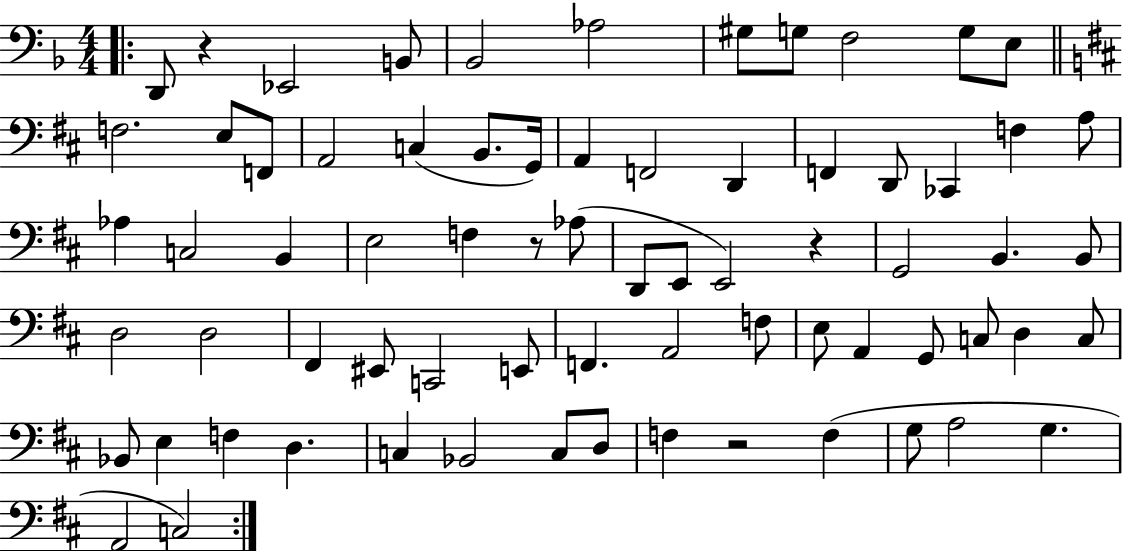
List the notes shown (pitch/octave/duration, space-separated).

D2/e R/q Eb2/h B2/e Bb2/h Ab3/h G#3/e G3/e F3/h G3/e E3/e F3/h. E3/e F2/e A2/h C3/q B2/e. G2/s A2/q F2/h D2/q F2/q D2/e Cb2/q F3/q A3/e Ab3/q C3/h B2/q E3/h F3/q R/e Ab3/e D2/e E2/e E2/h R/q G2/h B2/q. B2/e D3/h D3/h F#2/q E#2/e C2/h E2/e F2/q. A2/h F3/e E3/e A2/q G2/e C3/e D3/q C3/e Bb2/e E3/q F3/q D3/q. C3/q Bb2/h C3/e D3/e F3/q R/h F3/q G3/e A3/h G3/q. A2/h C3/h